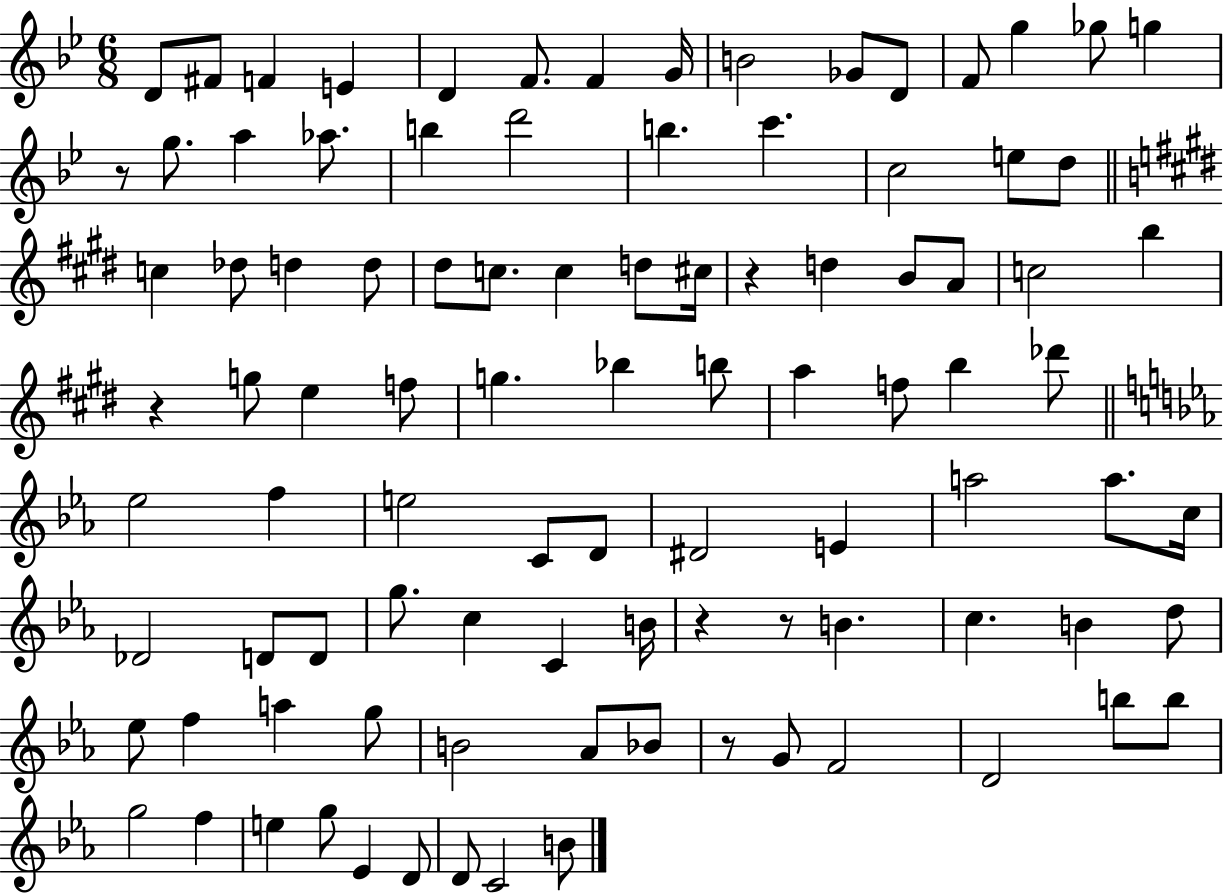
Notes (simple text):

D4/e F#4/e F4/q E4/q D4/q F4/e. F4/q G4/s B4/h Gb4/e D4/e F4/e G5/q Gb5/e G5/q R/e G5/e. A5/q Ab5/e. B5/q D6/h B5/q. C6/q. C5/h E5/e D5/e C5/q Db5/e D5/q D5/e D#5/e C5/e. C5/q D5/e C#5/s R/q D5/q B4/e A4/e C5/h B5/q R/q G5/e E5/q F5/e G5/q. Bb5/q B5/e A5/q F5/e B5/q Db6/e Eb5/h F5/q E5/h C4/e D4/e D#4/h E4/q A5/h A5/e. C5/s Db4/h D4/e D4/e G5/e. C5/q C4/q B4/s R/q R/e B4/q. C5/q. B4/q D5/e Eb5/e F5/q A5/q G5/e B4/h Ab4/e Bb4/e R/e G4/e F4/h D4/h B5/e B5/e G5/h F5/q E5/q G5/e Eb4/q D4/e D4/e C4/h B4/e